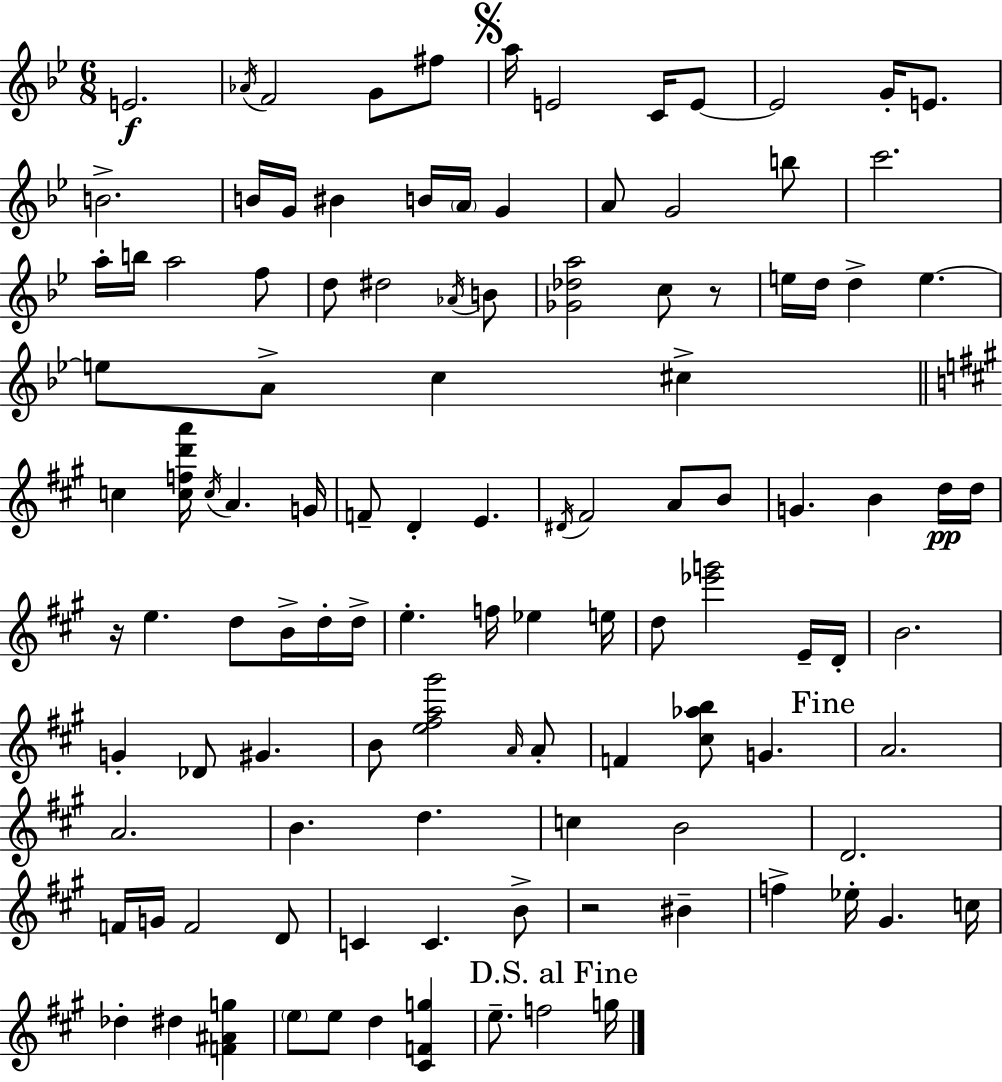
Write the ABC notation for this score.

X:1
T:
M:6/8
L:1/8
K:Gm
!f!=E6 | {/_A/2} F4 G ^f !segno!| a/2 =E4 C/2 =E- | =E4 .G/2 =E3/2 |
!accent!=B6 | =B/2 G/2 ^B2 =B/2 A/2 G2 | A G4 =b | c'6 |
.a/2 =b/2 a4 f | d ^d4 {/_A/2} =B | [_G_da]4 c z | =e/2 d/2 !accent!d2 =e3- |
=e !accent!A c2 !accent!^c2 ||
K:A
=c2 [=c=fd'a']/2 {/=c/2} A3 =G/2 | !tenuto!=F .D2 E3 | {/^D/2} F4 A B | =G3 B2 !pp!d/2 d/2 |
z/2 e3 d !accent!B/2 .d/2 !accent!d/2 | .e3 =f/2 _e2 =e/2 | d [_e'=g']4 !tenuto!=E/2 .D/2 | B6 |
.=G2 _D ^G3 | B [efag']4 {A/2} .A | =F2 [c_ab] =G3 "^Fine"| A6 |
A6 | B3 d3 | =c2 B4 | D6 |
=F/2 =G/2 =F4 D | =C2 =C3 !accent!B | z4 !tenuto!^B2 | !accent!=f2 ._e/2 G3 =c/2 |
._d2 ^d2 [=F^A=g]2 | e e d2 [C=F=g]2 | !tenuto!e3/2 =f4 =g/2 "^D.S. al Fine"|]